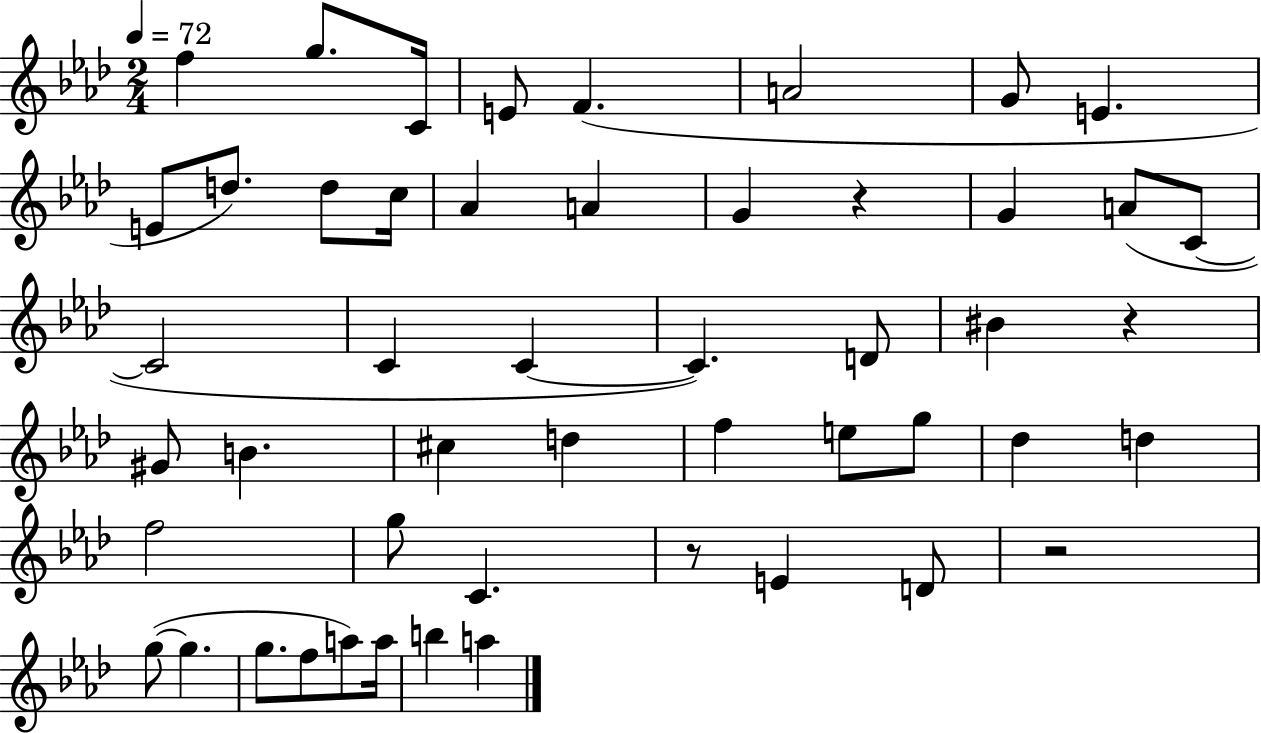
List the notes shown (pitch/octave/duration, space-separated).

F5/q G5/e. C4/s E4/e F4/q. A4/h G4/e E4/q. E4/e D5/e. D5/e C5/s Ab4/q A4/q G4/q R/q G4/q A4/e C4/e C4/h C4/q C4/q C4/q. D4/e B#4/q R/q G#4/e B4/q. C#5/q D5/q F5/q E5/e G5/e Db5/q D5/q F5/h G5/e C4/q. R/e E4/q D4/e R/h G5/e G5/q. G5/e. F5/e A5/e A5/s B5/q A5/q